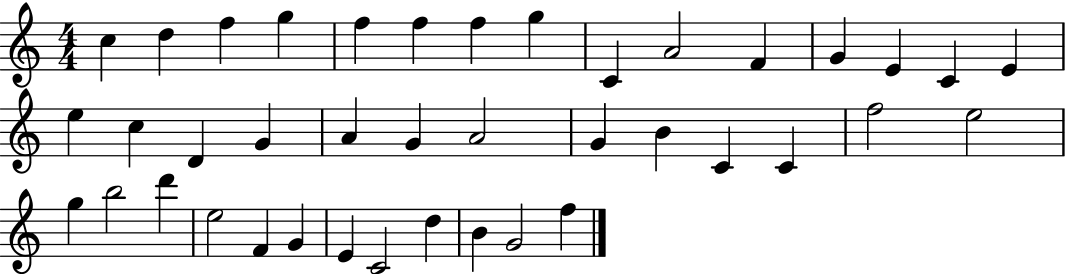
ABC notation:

X:1
T:
M:4/4
L:1/8
K:C
c2 d2 f2 g2 | f2 f2 f2 g2 | C2 A4 F2 | G2 E2 C2 E2 |
e2 c2 D2 G2 | A2 G2 A4 | G2 B2 C2 C2 | f4 e4 |
g2 b4 d'2 | e4 F2 G2 | E2 C4 d2 | B2 G4 f2 |]